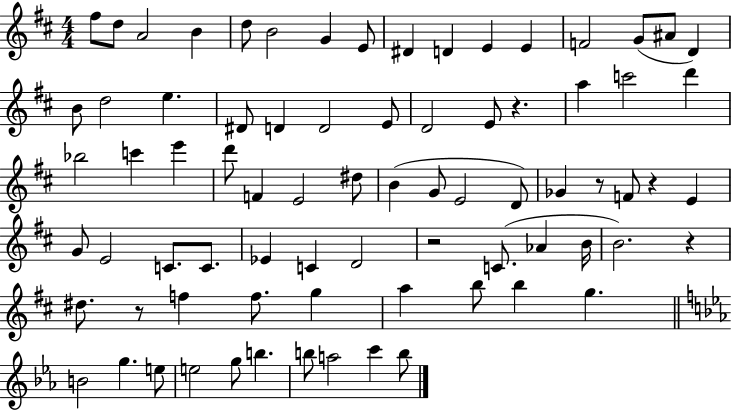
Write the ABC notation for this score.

X:1
T:
M:4/4
L:1/8
K:D
f d A4 B2 | d B4 G2 E | ^D2 =D2 E2 E2 | =F4 (G ^A D2) |
B d4 e3 | ^D =D2 =D4 E | D4 E z3 | a2 =c'4 d'2 |
_b4 =c'2 e'2 | d' =F2 E4 ^d | (B2 G E4 D) | _G2 z =F z2 E2 |
G E4 =C3/2 =C3/2 | _E2 =C2 D4 | z4 (=C3/2 _A2 B/2 | B6) z2 |
^d3/2 z =f2 =f3/2 g2 | a2 b b2 g3 ||
K:Eb
=B4 g3 =e | =e4 g =b3 | =b =a4 c'2 =b |]